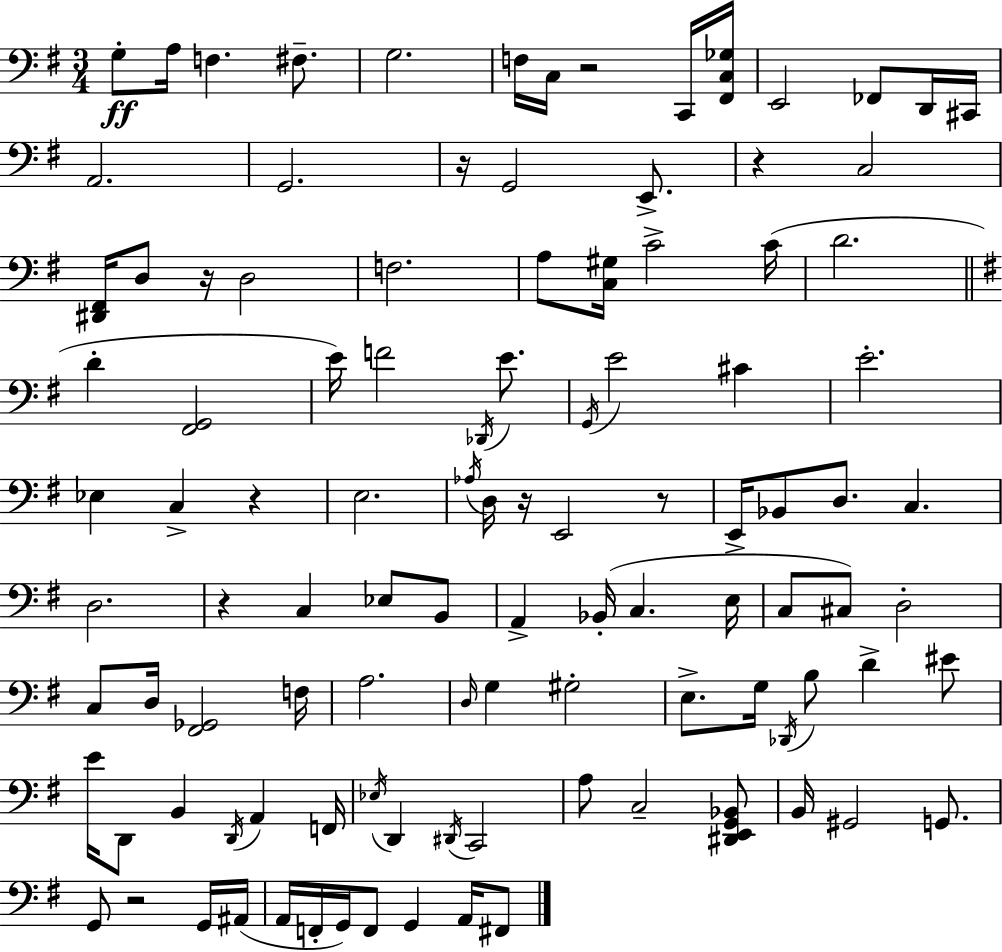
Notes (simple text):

G3/e A3/s F3/q. F#3/e. G3/h. F3/s C3/s R/h C2/s [F#2,C3,Gb3]/s E2/h Fb2/e D2/s C#2/s A2/h. G2/h. R/s G2/h E2/e. R/q C3/h [D#2,F#2]/s D3/e R/s D3/h F3/h. A3/e [C3,G#3]/s C4/h C4/s D4/h. D4/q [F#2,G2]/h E4/s F4/h {Db2/s} E4/e. {G2/s} E4/h C#4/q E4/h. Eb3/q C3/q R/q E3/h. {Ab3/s} D3/s R/s E2/h R/e E2/s Bb2/e D3/e. C3/q. D3/h. R/q C3/q Eb3/e B2/e A2/q Bb2/s C3/q. E3/s C3/e C#3/e D3/h C3/e D3/s [F#2,Gb2]/h F3/s A3/h. {D3/s} G3/q G#3/h E3/e. G3/s {Db2/s} B3/e D4/q E#4/e E4/s D2/e B2/q {D2/s} A2/q F2/s {Eb3/s} D2/q {D#2/s} C2/h A3/e C3/h [D#2,E2,G2,Bb2]/e B2/s G#2/h G2/e. G2/e R/h G2/s A#2/s A2/s F2/s G2/s F2/e G2/q A2/s F#2/e